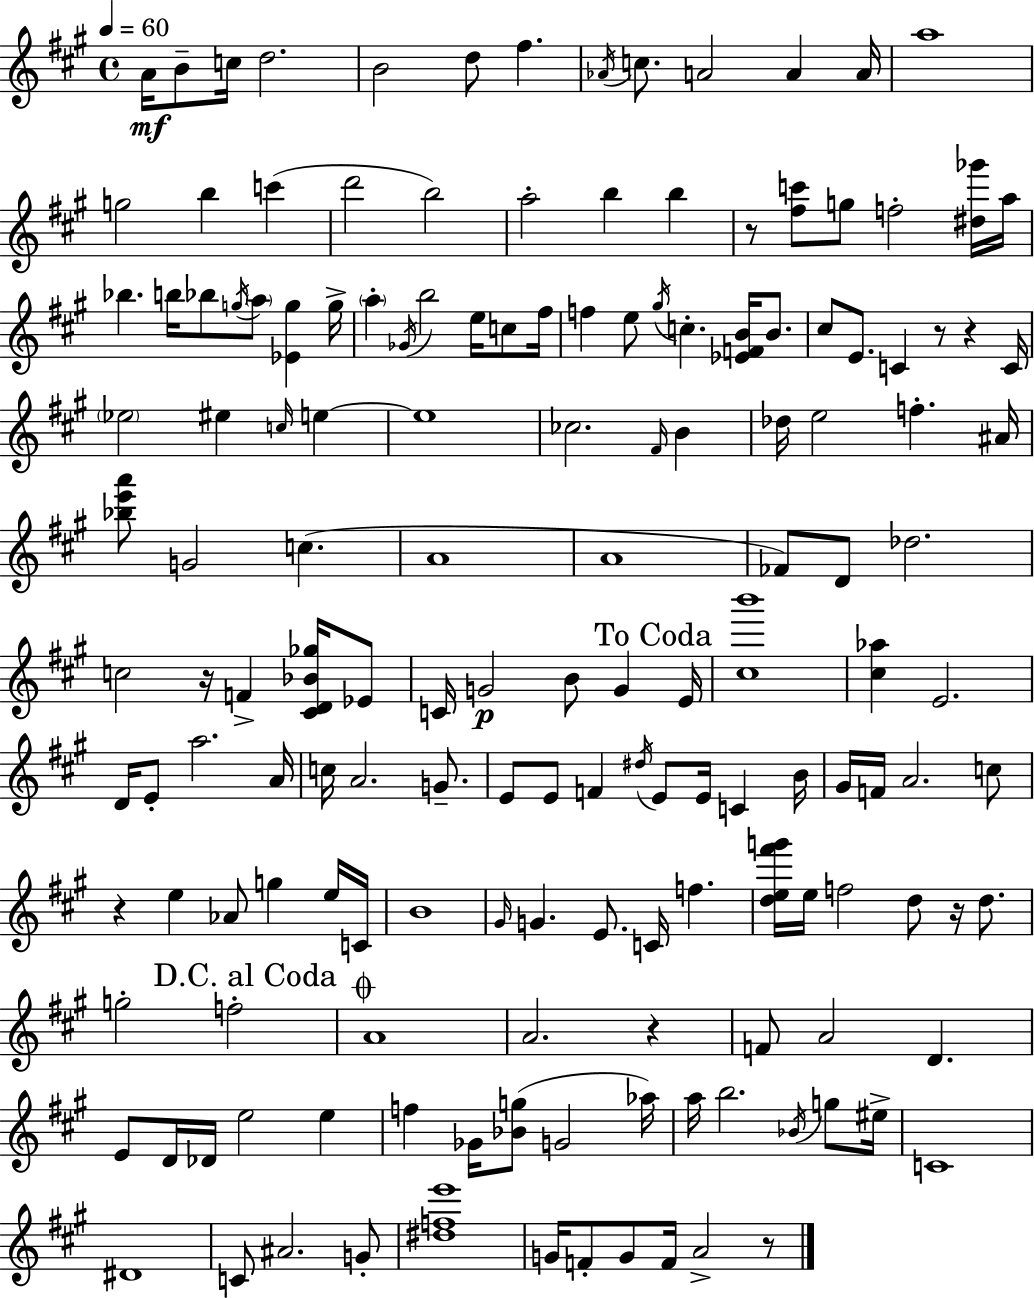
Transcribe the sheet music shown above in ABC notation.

X:1
T:
M:C
L:1/8
Q:1/4=60
K:A
!mf!A/2 !tenuto!B =c/2 d6 | B4 d f3 | {/_A/2} =c3/2 =A4 =A2 =A/2 | a8 |
=g4 b2 (=c'2 | d'4 b4) | .a4 b2 b2 | z [f=c'] =g .=f4 [^d_g']/2 a/2 |
_b3 =b/2 _b {/=g/2} a [_E=g]2 !accent!=g/2 | .a2 {/_G/2} b4 e/2 =c f/2 | =f2 e {/g/2} .=c3 [_E=FB]/2 B3/2 | c E3/2 =C2 z z2 =C/2 |
_e4 ^e2 {=c/2} =e2- | e8 | _c6 {F/2} B2 | _d/2 e4 .=f3 ^A/2 |
[_be'a'] =G4 (=c3 | A8 | A8 | _F) D _d6 |
=c4 z/2 !accent!=F2 [^CD_B_g]/2 _E | =C/2 !p!=G4 B =G2 E/2 "^To Coda"| [cb']8 | [c_a]2 E6 |
D/2 .E a6 A/2 | =c/2 A6 !tenuto!=G3/2 | E E =F2 {/^d/2} E E/2 =C2 B/2 | G/2 =F/2 A6 =c |
z2 e2 _A =g2 e/2 =C/2 | B8 | {G/2} =G3 E3/2 =C/2 =f3 | [def'=g']/2 e/2 =f4 d z/2 d3/2 |
.=g4 .=f4 "^D.C. al Coda"| !coda!A8 | A6 z2 | =F A4 D3 |
E D/2 _D/2 e4 e2 | =f2 _G/2 ([_B=g] =G4 _a/2) | a/2 b6 {/_B/2} =g !accent!^e/2 | =C8 |
^D8 | =C ^A6 .=G | [^d=fe']8 | =G/2 .=F =G =F/2 !accent!A4 z |]